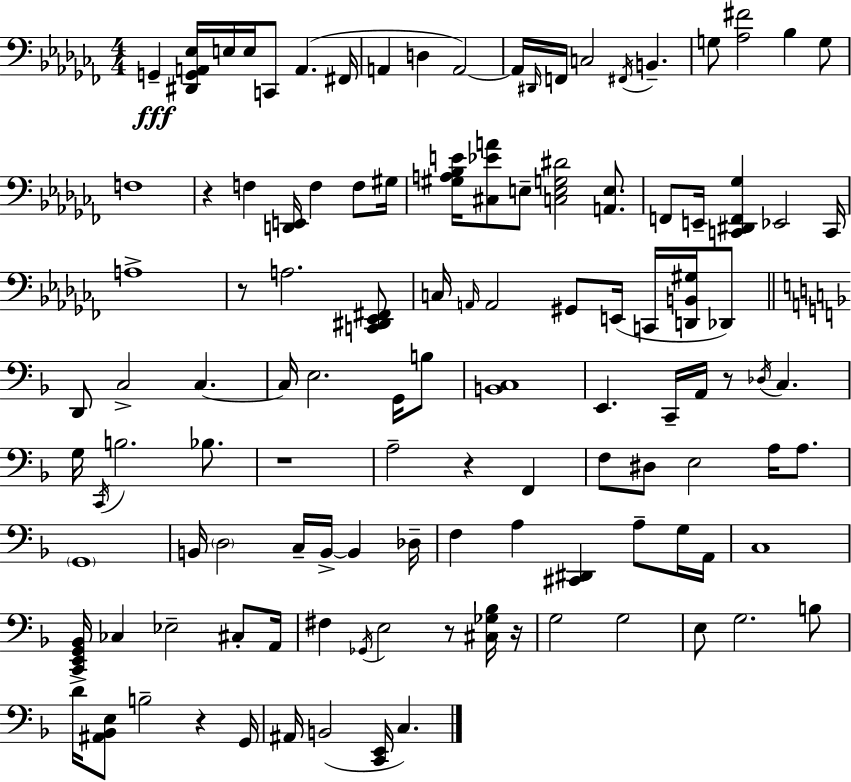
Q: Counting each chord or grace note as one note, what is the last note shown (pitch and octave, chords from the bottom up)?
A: C3